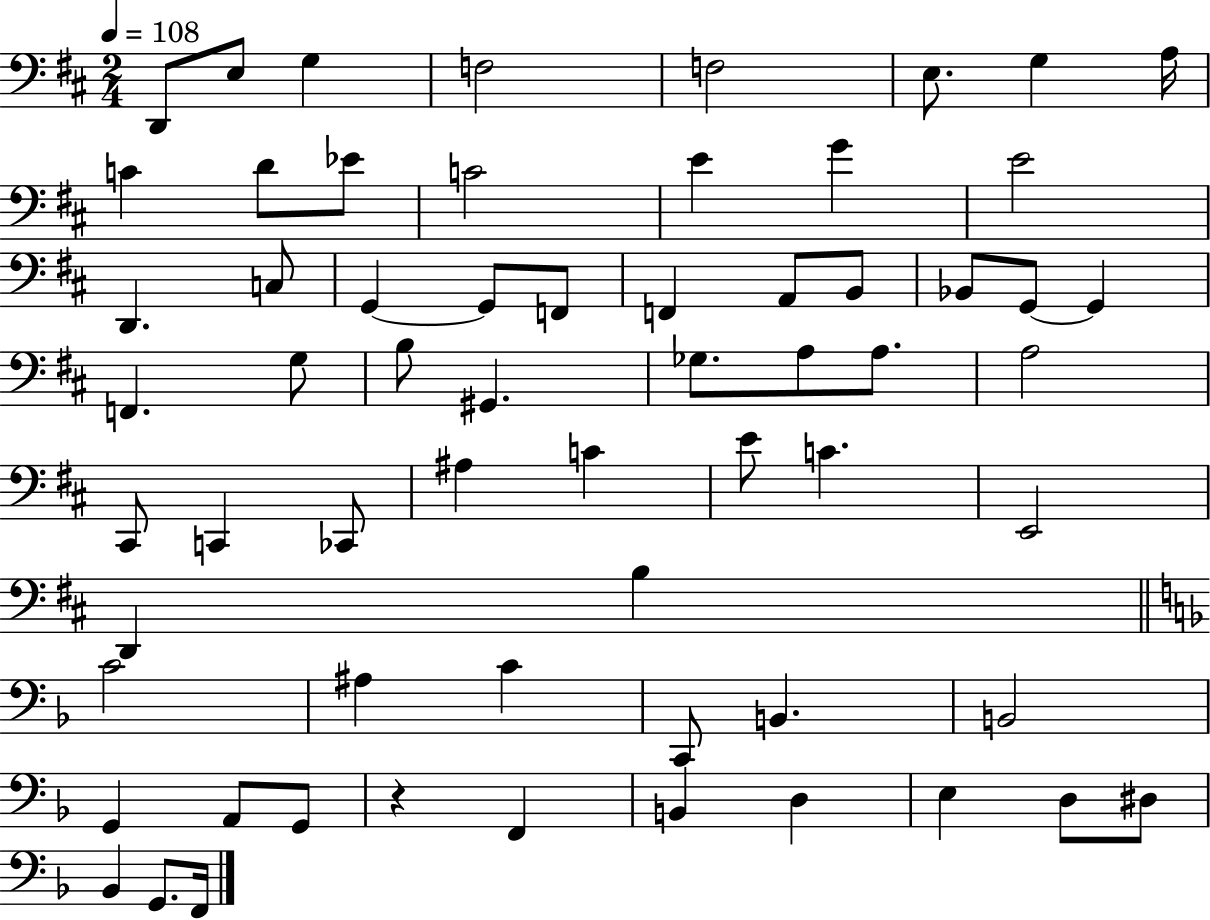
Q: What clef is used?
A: bass